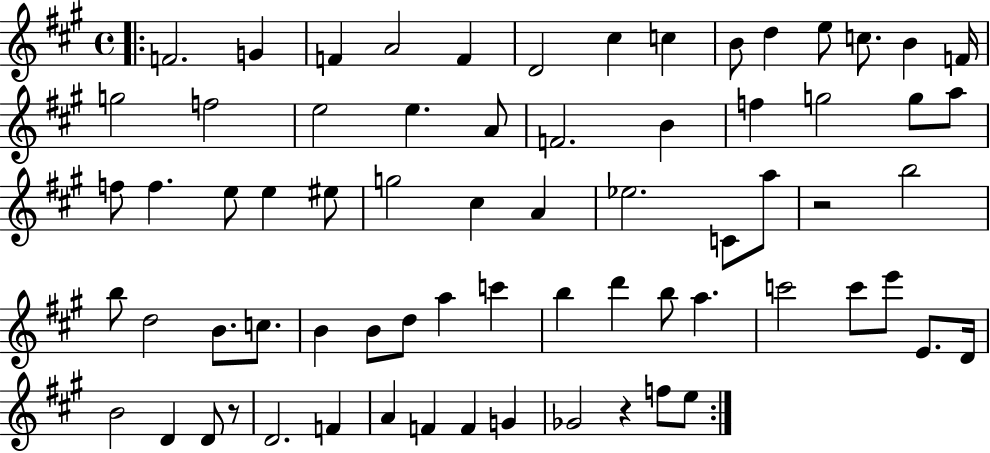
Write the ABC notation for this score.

X:1
T:
M:C
L:1/8
K:A
|: =F6 =G2 | =F2 A4 =F2 | D4 c2 =c2 | B d2 e =c3/2 B2 =F/2 |
=g4 =f4 | e4 e3 A | =F6 B2 | =f2 =g4 =g a |
=f =f3 e e2 ^e | =g4 c2 A2 | _e6 =C a | z4 b4 |
b d4 B3/2 =c3/2 | B2 B d a2 =c'2 | b2 d'2 b a3 | =c'4 =c' e' E3/2 D/2 |
B4 D2 D z | D6 =F2 | A2 =F2 =F2 =G2 | _G4 z2 =f e :|